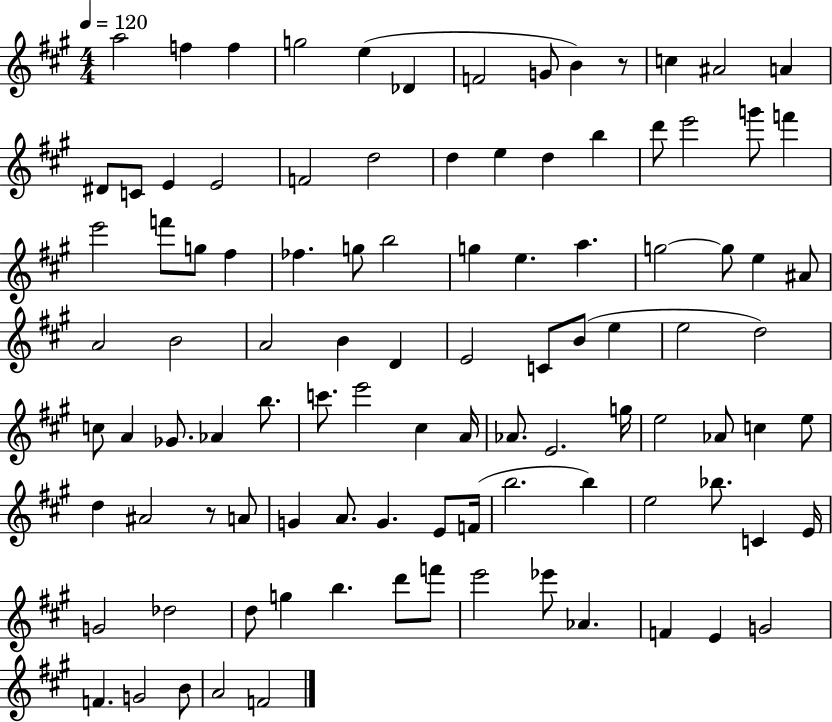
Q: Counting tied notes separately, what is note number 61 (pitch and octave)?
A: Ab4